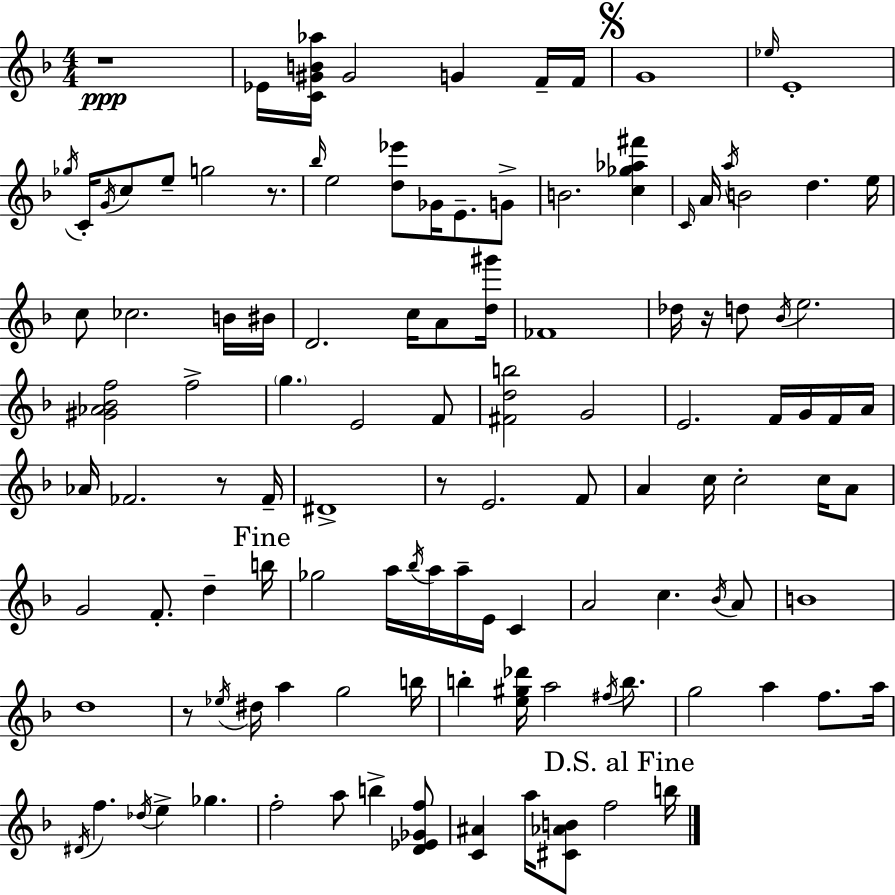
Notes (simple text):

R/w Eb4/s [C4,G#4,B4,Ab5]/s G#4/h G4/q F4/s F4/s G4/w {Eb5/s} E4/w {Gb5/s} C4/s {G4/s} C5/e E5/e G5/h R/e. {Bb5/s} E5/h [D5,Eb6]/e Gb4/s E4/e. G4/e B4/h. [C5,Gb5,Ab5,F#6]/q {C4/s} A4/s {A5/s} B4/h D5/q. E5/s C5/e Cb5/h. B4/s B#4/s D4/h. C5/s A4/e [D5,G#6]/s Fb4/w Db5/s R/s D5/e {Bb4/s} E5/h. [G#4,Ab4,Bb4,F5]/h F5/h G5/q. E4/h F4/e [F#4,D5,B5]/h G4/h E4/h. F4/s G4/s F4/s A4/s Ab4/s Fb4/h. R/e Fb4/s D#4/w R/e E4/h. F4/e A4/q C5/s C5/h C5/s A4/e G4/h F4/e. D5/q B5/s Gb5/h A5/s {Bb5/s} A5/s A5/s E4/s C4/q A4/h C5/q. {Bb4/s} A4/e B4/w D5/w R/e {Eb5/s} D#5/s A5/q G5/h B5/s B5/q [E5,G#5,Db6]/s A5/h {F#5/s} B5/e. G5/h A5/q F5/e. A5/s {D#4/s} F5/q. {Db5/s} E5/q Gb5/q. F5/h A5/e B5/q [D4,Eb4,Gb4,F5]/e [C4,A#4]/q A5/s [C#4,Ab4,B4]/e F5/h B5/s